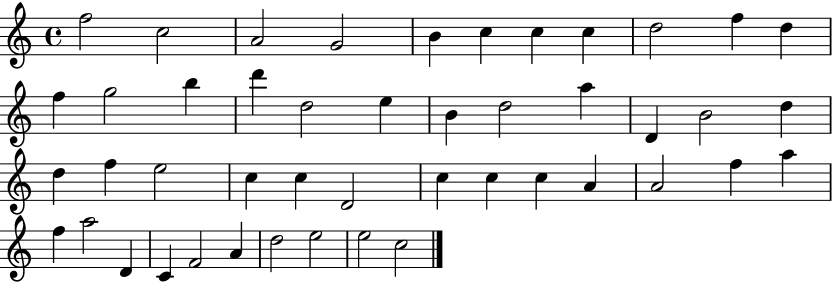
{
  \clef treble
  \time 4/4
  \defaultTimeSignature
  \key c \major
  f''2 c''2 | a'2 g'2 | b'4 c''4 c''4 c''4 | d''2 f''4 d''4 | \break f''4 g''2 b''4 | d'''4 d''2 e''4 | b'4 d''2 a''4 | d'4 b'2 d''4 | \break d''4 f''4 e''2 | c''4 c''4 d'2 | c''4 c''4 c''4 a'4 | a'2 f''4 a''4 | \break f''4 a''2 d'4 | c'4 f'2 a'4 | d''2 e''2 | e''2 c''2 | \break \bar "|."
}